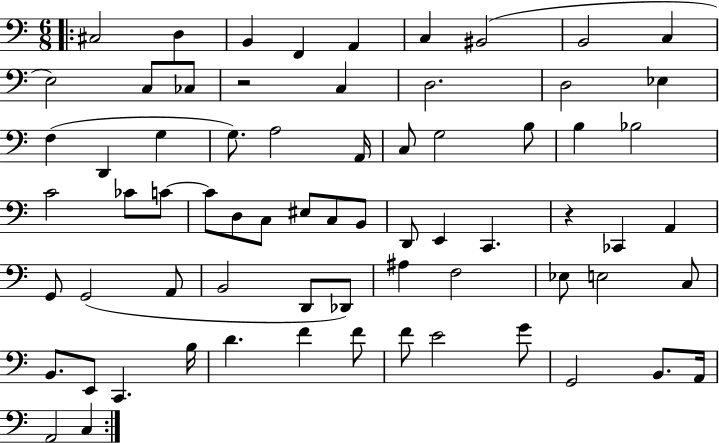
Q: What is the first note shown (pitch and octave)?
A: C#3